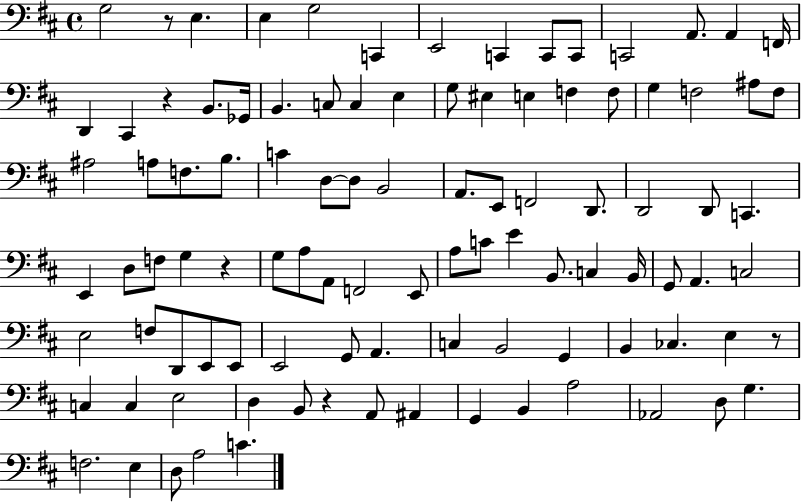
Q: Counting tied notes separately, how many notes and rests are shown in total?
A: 100